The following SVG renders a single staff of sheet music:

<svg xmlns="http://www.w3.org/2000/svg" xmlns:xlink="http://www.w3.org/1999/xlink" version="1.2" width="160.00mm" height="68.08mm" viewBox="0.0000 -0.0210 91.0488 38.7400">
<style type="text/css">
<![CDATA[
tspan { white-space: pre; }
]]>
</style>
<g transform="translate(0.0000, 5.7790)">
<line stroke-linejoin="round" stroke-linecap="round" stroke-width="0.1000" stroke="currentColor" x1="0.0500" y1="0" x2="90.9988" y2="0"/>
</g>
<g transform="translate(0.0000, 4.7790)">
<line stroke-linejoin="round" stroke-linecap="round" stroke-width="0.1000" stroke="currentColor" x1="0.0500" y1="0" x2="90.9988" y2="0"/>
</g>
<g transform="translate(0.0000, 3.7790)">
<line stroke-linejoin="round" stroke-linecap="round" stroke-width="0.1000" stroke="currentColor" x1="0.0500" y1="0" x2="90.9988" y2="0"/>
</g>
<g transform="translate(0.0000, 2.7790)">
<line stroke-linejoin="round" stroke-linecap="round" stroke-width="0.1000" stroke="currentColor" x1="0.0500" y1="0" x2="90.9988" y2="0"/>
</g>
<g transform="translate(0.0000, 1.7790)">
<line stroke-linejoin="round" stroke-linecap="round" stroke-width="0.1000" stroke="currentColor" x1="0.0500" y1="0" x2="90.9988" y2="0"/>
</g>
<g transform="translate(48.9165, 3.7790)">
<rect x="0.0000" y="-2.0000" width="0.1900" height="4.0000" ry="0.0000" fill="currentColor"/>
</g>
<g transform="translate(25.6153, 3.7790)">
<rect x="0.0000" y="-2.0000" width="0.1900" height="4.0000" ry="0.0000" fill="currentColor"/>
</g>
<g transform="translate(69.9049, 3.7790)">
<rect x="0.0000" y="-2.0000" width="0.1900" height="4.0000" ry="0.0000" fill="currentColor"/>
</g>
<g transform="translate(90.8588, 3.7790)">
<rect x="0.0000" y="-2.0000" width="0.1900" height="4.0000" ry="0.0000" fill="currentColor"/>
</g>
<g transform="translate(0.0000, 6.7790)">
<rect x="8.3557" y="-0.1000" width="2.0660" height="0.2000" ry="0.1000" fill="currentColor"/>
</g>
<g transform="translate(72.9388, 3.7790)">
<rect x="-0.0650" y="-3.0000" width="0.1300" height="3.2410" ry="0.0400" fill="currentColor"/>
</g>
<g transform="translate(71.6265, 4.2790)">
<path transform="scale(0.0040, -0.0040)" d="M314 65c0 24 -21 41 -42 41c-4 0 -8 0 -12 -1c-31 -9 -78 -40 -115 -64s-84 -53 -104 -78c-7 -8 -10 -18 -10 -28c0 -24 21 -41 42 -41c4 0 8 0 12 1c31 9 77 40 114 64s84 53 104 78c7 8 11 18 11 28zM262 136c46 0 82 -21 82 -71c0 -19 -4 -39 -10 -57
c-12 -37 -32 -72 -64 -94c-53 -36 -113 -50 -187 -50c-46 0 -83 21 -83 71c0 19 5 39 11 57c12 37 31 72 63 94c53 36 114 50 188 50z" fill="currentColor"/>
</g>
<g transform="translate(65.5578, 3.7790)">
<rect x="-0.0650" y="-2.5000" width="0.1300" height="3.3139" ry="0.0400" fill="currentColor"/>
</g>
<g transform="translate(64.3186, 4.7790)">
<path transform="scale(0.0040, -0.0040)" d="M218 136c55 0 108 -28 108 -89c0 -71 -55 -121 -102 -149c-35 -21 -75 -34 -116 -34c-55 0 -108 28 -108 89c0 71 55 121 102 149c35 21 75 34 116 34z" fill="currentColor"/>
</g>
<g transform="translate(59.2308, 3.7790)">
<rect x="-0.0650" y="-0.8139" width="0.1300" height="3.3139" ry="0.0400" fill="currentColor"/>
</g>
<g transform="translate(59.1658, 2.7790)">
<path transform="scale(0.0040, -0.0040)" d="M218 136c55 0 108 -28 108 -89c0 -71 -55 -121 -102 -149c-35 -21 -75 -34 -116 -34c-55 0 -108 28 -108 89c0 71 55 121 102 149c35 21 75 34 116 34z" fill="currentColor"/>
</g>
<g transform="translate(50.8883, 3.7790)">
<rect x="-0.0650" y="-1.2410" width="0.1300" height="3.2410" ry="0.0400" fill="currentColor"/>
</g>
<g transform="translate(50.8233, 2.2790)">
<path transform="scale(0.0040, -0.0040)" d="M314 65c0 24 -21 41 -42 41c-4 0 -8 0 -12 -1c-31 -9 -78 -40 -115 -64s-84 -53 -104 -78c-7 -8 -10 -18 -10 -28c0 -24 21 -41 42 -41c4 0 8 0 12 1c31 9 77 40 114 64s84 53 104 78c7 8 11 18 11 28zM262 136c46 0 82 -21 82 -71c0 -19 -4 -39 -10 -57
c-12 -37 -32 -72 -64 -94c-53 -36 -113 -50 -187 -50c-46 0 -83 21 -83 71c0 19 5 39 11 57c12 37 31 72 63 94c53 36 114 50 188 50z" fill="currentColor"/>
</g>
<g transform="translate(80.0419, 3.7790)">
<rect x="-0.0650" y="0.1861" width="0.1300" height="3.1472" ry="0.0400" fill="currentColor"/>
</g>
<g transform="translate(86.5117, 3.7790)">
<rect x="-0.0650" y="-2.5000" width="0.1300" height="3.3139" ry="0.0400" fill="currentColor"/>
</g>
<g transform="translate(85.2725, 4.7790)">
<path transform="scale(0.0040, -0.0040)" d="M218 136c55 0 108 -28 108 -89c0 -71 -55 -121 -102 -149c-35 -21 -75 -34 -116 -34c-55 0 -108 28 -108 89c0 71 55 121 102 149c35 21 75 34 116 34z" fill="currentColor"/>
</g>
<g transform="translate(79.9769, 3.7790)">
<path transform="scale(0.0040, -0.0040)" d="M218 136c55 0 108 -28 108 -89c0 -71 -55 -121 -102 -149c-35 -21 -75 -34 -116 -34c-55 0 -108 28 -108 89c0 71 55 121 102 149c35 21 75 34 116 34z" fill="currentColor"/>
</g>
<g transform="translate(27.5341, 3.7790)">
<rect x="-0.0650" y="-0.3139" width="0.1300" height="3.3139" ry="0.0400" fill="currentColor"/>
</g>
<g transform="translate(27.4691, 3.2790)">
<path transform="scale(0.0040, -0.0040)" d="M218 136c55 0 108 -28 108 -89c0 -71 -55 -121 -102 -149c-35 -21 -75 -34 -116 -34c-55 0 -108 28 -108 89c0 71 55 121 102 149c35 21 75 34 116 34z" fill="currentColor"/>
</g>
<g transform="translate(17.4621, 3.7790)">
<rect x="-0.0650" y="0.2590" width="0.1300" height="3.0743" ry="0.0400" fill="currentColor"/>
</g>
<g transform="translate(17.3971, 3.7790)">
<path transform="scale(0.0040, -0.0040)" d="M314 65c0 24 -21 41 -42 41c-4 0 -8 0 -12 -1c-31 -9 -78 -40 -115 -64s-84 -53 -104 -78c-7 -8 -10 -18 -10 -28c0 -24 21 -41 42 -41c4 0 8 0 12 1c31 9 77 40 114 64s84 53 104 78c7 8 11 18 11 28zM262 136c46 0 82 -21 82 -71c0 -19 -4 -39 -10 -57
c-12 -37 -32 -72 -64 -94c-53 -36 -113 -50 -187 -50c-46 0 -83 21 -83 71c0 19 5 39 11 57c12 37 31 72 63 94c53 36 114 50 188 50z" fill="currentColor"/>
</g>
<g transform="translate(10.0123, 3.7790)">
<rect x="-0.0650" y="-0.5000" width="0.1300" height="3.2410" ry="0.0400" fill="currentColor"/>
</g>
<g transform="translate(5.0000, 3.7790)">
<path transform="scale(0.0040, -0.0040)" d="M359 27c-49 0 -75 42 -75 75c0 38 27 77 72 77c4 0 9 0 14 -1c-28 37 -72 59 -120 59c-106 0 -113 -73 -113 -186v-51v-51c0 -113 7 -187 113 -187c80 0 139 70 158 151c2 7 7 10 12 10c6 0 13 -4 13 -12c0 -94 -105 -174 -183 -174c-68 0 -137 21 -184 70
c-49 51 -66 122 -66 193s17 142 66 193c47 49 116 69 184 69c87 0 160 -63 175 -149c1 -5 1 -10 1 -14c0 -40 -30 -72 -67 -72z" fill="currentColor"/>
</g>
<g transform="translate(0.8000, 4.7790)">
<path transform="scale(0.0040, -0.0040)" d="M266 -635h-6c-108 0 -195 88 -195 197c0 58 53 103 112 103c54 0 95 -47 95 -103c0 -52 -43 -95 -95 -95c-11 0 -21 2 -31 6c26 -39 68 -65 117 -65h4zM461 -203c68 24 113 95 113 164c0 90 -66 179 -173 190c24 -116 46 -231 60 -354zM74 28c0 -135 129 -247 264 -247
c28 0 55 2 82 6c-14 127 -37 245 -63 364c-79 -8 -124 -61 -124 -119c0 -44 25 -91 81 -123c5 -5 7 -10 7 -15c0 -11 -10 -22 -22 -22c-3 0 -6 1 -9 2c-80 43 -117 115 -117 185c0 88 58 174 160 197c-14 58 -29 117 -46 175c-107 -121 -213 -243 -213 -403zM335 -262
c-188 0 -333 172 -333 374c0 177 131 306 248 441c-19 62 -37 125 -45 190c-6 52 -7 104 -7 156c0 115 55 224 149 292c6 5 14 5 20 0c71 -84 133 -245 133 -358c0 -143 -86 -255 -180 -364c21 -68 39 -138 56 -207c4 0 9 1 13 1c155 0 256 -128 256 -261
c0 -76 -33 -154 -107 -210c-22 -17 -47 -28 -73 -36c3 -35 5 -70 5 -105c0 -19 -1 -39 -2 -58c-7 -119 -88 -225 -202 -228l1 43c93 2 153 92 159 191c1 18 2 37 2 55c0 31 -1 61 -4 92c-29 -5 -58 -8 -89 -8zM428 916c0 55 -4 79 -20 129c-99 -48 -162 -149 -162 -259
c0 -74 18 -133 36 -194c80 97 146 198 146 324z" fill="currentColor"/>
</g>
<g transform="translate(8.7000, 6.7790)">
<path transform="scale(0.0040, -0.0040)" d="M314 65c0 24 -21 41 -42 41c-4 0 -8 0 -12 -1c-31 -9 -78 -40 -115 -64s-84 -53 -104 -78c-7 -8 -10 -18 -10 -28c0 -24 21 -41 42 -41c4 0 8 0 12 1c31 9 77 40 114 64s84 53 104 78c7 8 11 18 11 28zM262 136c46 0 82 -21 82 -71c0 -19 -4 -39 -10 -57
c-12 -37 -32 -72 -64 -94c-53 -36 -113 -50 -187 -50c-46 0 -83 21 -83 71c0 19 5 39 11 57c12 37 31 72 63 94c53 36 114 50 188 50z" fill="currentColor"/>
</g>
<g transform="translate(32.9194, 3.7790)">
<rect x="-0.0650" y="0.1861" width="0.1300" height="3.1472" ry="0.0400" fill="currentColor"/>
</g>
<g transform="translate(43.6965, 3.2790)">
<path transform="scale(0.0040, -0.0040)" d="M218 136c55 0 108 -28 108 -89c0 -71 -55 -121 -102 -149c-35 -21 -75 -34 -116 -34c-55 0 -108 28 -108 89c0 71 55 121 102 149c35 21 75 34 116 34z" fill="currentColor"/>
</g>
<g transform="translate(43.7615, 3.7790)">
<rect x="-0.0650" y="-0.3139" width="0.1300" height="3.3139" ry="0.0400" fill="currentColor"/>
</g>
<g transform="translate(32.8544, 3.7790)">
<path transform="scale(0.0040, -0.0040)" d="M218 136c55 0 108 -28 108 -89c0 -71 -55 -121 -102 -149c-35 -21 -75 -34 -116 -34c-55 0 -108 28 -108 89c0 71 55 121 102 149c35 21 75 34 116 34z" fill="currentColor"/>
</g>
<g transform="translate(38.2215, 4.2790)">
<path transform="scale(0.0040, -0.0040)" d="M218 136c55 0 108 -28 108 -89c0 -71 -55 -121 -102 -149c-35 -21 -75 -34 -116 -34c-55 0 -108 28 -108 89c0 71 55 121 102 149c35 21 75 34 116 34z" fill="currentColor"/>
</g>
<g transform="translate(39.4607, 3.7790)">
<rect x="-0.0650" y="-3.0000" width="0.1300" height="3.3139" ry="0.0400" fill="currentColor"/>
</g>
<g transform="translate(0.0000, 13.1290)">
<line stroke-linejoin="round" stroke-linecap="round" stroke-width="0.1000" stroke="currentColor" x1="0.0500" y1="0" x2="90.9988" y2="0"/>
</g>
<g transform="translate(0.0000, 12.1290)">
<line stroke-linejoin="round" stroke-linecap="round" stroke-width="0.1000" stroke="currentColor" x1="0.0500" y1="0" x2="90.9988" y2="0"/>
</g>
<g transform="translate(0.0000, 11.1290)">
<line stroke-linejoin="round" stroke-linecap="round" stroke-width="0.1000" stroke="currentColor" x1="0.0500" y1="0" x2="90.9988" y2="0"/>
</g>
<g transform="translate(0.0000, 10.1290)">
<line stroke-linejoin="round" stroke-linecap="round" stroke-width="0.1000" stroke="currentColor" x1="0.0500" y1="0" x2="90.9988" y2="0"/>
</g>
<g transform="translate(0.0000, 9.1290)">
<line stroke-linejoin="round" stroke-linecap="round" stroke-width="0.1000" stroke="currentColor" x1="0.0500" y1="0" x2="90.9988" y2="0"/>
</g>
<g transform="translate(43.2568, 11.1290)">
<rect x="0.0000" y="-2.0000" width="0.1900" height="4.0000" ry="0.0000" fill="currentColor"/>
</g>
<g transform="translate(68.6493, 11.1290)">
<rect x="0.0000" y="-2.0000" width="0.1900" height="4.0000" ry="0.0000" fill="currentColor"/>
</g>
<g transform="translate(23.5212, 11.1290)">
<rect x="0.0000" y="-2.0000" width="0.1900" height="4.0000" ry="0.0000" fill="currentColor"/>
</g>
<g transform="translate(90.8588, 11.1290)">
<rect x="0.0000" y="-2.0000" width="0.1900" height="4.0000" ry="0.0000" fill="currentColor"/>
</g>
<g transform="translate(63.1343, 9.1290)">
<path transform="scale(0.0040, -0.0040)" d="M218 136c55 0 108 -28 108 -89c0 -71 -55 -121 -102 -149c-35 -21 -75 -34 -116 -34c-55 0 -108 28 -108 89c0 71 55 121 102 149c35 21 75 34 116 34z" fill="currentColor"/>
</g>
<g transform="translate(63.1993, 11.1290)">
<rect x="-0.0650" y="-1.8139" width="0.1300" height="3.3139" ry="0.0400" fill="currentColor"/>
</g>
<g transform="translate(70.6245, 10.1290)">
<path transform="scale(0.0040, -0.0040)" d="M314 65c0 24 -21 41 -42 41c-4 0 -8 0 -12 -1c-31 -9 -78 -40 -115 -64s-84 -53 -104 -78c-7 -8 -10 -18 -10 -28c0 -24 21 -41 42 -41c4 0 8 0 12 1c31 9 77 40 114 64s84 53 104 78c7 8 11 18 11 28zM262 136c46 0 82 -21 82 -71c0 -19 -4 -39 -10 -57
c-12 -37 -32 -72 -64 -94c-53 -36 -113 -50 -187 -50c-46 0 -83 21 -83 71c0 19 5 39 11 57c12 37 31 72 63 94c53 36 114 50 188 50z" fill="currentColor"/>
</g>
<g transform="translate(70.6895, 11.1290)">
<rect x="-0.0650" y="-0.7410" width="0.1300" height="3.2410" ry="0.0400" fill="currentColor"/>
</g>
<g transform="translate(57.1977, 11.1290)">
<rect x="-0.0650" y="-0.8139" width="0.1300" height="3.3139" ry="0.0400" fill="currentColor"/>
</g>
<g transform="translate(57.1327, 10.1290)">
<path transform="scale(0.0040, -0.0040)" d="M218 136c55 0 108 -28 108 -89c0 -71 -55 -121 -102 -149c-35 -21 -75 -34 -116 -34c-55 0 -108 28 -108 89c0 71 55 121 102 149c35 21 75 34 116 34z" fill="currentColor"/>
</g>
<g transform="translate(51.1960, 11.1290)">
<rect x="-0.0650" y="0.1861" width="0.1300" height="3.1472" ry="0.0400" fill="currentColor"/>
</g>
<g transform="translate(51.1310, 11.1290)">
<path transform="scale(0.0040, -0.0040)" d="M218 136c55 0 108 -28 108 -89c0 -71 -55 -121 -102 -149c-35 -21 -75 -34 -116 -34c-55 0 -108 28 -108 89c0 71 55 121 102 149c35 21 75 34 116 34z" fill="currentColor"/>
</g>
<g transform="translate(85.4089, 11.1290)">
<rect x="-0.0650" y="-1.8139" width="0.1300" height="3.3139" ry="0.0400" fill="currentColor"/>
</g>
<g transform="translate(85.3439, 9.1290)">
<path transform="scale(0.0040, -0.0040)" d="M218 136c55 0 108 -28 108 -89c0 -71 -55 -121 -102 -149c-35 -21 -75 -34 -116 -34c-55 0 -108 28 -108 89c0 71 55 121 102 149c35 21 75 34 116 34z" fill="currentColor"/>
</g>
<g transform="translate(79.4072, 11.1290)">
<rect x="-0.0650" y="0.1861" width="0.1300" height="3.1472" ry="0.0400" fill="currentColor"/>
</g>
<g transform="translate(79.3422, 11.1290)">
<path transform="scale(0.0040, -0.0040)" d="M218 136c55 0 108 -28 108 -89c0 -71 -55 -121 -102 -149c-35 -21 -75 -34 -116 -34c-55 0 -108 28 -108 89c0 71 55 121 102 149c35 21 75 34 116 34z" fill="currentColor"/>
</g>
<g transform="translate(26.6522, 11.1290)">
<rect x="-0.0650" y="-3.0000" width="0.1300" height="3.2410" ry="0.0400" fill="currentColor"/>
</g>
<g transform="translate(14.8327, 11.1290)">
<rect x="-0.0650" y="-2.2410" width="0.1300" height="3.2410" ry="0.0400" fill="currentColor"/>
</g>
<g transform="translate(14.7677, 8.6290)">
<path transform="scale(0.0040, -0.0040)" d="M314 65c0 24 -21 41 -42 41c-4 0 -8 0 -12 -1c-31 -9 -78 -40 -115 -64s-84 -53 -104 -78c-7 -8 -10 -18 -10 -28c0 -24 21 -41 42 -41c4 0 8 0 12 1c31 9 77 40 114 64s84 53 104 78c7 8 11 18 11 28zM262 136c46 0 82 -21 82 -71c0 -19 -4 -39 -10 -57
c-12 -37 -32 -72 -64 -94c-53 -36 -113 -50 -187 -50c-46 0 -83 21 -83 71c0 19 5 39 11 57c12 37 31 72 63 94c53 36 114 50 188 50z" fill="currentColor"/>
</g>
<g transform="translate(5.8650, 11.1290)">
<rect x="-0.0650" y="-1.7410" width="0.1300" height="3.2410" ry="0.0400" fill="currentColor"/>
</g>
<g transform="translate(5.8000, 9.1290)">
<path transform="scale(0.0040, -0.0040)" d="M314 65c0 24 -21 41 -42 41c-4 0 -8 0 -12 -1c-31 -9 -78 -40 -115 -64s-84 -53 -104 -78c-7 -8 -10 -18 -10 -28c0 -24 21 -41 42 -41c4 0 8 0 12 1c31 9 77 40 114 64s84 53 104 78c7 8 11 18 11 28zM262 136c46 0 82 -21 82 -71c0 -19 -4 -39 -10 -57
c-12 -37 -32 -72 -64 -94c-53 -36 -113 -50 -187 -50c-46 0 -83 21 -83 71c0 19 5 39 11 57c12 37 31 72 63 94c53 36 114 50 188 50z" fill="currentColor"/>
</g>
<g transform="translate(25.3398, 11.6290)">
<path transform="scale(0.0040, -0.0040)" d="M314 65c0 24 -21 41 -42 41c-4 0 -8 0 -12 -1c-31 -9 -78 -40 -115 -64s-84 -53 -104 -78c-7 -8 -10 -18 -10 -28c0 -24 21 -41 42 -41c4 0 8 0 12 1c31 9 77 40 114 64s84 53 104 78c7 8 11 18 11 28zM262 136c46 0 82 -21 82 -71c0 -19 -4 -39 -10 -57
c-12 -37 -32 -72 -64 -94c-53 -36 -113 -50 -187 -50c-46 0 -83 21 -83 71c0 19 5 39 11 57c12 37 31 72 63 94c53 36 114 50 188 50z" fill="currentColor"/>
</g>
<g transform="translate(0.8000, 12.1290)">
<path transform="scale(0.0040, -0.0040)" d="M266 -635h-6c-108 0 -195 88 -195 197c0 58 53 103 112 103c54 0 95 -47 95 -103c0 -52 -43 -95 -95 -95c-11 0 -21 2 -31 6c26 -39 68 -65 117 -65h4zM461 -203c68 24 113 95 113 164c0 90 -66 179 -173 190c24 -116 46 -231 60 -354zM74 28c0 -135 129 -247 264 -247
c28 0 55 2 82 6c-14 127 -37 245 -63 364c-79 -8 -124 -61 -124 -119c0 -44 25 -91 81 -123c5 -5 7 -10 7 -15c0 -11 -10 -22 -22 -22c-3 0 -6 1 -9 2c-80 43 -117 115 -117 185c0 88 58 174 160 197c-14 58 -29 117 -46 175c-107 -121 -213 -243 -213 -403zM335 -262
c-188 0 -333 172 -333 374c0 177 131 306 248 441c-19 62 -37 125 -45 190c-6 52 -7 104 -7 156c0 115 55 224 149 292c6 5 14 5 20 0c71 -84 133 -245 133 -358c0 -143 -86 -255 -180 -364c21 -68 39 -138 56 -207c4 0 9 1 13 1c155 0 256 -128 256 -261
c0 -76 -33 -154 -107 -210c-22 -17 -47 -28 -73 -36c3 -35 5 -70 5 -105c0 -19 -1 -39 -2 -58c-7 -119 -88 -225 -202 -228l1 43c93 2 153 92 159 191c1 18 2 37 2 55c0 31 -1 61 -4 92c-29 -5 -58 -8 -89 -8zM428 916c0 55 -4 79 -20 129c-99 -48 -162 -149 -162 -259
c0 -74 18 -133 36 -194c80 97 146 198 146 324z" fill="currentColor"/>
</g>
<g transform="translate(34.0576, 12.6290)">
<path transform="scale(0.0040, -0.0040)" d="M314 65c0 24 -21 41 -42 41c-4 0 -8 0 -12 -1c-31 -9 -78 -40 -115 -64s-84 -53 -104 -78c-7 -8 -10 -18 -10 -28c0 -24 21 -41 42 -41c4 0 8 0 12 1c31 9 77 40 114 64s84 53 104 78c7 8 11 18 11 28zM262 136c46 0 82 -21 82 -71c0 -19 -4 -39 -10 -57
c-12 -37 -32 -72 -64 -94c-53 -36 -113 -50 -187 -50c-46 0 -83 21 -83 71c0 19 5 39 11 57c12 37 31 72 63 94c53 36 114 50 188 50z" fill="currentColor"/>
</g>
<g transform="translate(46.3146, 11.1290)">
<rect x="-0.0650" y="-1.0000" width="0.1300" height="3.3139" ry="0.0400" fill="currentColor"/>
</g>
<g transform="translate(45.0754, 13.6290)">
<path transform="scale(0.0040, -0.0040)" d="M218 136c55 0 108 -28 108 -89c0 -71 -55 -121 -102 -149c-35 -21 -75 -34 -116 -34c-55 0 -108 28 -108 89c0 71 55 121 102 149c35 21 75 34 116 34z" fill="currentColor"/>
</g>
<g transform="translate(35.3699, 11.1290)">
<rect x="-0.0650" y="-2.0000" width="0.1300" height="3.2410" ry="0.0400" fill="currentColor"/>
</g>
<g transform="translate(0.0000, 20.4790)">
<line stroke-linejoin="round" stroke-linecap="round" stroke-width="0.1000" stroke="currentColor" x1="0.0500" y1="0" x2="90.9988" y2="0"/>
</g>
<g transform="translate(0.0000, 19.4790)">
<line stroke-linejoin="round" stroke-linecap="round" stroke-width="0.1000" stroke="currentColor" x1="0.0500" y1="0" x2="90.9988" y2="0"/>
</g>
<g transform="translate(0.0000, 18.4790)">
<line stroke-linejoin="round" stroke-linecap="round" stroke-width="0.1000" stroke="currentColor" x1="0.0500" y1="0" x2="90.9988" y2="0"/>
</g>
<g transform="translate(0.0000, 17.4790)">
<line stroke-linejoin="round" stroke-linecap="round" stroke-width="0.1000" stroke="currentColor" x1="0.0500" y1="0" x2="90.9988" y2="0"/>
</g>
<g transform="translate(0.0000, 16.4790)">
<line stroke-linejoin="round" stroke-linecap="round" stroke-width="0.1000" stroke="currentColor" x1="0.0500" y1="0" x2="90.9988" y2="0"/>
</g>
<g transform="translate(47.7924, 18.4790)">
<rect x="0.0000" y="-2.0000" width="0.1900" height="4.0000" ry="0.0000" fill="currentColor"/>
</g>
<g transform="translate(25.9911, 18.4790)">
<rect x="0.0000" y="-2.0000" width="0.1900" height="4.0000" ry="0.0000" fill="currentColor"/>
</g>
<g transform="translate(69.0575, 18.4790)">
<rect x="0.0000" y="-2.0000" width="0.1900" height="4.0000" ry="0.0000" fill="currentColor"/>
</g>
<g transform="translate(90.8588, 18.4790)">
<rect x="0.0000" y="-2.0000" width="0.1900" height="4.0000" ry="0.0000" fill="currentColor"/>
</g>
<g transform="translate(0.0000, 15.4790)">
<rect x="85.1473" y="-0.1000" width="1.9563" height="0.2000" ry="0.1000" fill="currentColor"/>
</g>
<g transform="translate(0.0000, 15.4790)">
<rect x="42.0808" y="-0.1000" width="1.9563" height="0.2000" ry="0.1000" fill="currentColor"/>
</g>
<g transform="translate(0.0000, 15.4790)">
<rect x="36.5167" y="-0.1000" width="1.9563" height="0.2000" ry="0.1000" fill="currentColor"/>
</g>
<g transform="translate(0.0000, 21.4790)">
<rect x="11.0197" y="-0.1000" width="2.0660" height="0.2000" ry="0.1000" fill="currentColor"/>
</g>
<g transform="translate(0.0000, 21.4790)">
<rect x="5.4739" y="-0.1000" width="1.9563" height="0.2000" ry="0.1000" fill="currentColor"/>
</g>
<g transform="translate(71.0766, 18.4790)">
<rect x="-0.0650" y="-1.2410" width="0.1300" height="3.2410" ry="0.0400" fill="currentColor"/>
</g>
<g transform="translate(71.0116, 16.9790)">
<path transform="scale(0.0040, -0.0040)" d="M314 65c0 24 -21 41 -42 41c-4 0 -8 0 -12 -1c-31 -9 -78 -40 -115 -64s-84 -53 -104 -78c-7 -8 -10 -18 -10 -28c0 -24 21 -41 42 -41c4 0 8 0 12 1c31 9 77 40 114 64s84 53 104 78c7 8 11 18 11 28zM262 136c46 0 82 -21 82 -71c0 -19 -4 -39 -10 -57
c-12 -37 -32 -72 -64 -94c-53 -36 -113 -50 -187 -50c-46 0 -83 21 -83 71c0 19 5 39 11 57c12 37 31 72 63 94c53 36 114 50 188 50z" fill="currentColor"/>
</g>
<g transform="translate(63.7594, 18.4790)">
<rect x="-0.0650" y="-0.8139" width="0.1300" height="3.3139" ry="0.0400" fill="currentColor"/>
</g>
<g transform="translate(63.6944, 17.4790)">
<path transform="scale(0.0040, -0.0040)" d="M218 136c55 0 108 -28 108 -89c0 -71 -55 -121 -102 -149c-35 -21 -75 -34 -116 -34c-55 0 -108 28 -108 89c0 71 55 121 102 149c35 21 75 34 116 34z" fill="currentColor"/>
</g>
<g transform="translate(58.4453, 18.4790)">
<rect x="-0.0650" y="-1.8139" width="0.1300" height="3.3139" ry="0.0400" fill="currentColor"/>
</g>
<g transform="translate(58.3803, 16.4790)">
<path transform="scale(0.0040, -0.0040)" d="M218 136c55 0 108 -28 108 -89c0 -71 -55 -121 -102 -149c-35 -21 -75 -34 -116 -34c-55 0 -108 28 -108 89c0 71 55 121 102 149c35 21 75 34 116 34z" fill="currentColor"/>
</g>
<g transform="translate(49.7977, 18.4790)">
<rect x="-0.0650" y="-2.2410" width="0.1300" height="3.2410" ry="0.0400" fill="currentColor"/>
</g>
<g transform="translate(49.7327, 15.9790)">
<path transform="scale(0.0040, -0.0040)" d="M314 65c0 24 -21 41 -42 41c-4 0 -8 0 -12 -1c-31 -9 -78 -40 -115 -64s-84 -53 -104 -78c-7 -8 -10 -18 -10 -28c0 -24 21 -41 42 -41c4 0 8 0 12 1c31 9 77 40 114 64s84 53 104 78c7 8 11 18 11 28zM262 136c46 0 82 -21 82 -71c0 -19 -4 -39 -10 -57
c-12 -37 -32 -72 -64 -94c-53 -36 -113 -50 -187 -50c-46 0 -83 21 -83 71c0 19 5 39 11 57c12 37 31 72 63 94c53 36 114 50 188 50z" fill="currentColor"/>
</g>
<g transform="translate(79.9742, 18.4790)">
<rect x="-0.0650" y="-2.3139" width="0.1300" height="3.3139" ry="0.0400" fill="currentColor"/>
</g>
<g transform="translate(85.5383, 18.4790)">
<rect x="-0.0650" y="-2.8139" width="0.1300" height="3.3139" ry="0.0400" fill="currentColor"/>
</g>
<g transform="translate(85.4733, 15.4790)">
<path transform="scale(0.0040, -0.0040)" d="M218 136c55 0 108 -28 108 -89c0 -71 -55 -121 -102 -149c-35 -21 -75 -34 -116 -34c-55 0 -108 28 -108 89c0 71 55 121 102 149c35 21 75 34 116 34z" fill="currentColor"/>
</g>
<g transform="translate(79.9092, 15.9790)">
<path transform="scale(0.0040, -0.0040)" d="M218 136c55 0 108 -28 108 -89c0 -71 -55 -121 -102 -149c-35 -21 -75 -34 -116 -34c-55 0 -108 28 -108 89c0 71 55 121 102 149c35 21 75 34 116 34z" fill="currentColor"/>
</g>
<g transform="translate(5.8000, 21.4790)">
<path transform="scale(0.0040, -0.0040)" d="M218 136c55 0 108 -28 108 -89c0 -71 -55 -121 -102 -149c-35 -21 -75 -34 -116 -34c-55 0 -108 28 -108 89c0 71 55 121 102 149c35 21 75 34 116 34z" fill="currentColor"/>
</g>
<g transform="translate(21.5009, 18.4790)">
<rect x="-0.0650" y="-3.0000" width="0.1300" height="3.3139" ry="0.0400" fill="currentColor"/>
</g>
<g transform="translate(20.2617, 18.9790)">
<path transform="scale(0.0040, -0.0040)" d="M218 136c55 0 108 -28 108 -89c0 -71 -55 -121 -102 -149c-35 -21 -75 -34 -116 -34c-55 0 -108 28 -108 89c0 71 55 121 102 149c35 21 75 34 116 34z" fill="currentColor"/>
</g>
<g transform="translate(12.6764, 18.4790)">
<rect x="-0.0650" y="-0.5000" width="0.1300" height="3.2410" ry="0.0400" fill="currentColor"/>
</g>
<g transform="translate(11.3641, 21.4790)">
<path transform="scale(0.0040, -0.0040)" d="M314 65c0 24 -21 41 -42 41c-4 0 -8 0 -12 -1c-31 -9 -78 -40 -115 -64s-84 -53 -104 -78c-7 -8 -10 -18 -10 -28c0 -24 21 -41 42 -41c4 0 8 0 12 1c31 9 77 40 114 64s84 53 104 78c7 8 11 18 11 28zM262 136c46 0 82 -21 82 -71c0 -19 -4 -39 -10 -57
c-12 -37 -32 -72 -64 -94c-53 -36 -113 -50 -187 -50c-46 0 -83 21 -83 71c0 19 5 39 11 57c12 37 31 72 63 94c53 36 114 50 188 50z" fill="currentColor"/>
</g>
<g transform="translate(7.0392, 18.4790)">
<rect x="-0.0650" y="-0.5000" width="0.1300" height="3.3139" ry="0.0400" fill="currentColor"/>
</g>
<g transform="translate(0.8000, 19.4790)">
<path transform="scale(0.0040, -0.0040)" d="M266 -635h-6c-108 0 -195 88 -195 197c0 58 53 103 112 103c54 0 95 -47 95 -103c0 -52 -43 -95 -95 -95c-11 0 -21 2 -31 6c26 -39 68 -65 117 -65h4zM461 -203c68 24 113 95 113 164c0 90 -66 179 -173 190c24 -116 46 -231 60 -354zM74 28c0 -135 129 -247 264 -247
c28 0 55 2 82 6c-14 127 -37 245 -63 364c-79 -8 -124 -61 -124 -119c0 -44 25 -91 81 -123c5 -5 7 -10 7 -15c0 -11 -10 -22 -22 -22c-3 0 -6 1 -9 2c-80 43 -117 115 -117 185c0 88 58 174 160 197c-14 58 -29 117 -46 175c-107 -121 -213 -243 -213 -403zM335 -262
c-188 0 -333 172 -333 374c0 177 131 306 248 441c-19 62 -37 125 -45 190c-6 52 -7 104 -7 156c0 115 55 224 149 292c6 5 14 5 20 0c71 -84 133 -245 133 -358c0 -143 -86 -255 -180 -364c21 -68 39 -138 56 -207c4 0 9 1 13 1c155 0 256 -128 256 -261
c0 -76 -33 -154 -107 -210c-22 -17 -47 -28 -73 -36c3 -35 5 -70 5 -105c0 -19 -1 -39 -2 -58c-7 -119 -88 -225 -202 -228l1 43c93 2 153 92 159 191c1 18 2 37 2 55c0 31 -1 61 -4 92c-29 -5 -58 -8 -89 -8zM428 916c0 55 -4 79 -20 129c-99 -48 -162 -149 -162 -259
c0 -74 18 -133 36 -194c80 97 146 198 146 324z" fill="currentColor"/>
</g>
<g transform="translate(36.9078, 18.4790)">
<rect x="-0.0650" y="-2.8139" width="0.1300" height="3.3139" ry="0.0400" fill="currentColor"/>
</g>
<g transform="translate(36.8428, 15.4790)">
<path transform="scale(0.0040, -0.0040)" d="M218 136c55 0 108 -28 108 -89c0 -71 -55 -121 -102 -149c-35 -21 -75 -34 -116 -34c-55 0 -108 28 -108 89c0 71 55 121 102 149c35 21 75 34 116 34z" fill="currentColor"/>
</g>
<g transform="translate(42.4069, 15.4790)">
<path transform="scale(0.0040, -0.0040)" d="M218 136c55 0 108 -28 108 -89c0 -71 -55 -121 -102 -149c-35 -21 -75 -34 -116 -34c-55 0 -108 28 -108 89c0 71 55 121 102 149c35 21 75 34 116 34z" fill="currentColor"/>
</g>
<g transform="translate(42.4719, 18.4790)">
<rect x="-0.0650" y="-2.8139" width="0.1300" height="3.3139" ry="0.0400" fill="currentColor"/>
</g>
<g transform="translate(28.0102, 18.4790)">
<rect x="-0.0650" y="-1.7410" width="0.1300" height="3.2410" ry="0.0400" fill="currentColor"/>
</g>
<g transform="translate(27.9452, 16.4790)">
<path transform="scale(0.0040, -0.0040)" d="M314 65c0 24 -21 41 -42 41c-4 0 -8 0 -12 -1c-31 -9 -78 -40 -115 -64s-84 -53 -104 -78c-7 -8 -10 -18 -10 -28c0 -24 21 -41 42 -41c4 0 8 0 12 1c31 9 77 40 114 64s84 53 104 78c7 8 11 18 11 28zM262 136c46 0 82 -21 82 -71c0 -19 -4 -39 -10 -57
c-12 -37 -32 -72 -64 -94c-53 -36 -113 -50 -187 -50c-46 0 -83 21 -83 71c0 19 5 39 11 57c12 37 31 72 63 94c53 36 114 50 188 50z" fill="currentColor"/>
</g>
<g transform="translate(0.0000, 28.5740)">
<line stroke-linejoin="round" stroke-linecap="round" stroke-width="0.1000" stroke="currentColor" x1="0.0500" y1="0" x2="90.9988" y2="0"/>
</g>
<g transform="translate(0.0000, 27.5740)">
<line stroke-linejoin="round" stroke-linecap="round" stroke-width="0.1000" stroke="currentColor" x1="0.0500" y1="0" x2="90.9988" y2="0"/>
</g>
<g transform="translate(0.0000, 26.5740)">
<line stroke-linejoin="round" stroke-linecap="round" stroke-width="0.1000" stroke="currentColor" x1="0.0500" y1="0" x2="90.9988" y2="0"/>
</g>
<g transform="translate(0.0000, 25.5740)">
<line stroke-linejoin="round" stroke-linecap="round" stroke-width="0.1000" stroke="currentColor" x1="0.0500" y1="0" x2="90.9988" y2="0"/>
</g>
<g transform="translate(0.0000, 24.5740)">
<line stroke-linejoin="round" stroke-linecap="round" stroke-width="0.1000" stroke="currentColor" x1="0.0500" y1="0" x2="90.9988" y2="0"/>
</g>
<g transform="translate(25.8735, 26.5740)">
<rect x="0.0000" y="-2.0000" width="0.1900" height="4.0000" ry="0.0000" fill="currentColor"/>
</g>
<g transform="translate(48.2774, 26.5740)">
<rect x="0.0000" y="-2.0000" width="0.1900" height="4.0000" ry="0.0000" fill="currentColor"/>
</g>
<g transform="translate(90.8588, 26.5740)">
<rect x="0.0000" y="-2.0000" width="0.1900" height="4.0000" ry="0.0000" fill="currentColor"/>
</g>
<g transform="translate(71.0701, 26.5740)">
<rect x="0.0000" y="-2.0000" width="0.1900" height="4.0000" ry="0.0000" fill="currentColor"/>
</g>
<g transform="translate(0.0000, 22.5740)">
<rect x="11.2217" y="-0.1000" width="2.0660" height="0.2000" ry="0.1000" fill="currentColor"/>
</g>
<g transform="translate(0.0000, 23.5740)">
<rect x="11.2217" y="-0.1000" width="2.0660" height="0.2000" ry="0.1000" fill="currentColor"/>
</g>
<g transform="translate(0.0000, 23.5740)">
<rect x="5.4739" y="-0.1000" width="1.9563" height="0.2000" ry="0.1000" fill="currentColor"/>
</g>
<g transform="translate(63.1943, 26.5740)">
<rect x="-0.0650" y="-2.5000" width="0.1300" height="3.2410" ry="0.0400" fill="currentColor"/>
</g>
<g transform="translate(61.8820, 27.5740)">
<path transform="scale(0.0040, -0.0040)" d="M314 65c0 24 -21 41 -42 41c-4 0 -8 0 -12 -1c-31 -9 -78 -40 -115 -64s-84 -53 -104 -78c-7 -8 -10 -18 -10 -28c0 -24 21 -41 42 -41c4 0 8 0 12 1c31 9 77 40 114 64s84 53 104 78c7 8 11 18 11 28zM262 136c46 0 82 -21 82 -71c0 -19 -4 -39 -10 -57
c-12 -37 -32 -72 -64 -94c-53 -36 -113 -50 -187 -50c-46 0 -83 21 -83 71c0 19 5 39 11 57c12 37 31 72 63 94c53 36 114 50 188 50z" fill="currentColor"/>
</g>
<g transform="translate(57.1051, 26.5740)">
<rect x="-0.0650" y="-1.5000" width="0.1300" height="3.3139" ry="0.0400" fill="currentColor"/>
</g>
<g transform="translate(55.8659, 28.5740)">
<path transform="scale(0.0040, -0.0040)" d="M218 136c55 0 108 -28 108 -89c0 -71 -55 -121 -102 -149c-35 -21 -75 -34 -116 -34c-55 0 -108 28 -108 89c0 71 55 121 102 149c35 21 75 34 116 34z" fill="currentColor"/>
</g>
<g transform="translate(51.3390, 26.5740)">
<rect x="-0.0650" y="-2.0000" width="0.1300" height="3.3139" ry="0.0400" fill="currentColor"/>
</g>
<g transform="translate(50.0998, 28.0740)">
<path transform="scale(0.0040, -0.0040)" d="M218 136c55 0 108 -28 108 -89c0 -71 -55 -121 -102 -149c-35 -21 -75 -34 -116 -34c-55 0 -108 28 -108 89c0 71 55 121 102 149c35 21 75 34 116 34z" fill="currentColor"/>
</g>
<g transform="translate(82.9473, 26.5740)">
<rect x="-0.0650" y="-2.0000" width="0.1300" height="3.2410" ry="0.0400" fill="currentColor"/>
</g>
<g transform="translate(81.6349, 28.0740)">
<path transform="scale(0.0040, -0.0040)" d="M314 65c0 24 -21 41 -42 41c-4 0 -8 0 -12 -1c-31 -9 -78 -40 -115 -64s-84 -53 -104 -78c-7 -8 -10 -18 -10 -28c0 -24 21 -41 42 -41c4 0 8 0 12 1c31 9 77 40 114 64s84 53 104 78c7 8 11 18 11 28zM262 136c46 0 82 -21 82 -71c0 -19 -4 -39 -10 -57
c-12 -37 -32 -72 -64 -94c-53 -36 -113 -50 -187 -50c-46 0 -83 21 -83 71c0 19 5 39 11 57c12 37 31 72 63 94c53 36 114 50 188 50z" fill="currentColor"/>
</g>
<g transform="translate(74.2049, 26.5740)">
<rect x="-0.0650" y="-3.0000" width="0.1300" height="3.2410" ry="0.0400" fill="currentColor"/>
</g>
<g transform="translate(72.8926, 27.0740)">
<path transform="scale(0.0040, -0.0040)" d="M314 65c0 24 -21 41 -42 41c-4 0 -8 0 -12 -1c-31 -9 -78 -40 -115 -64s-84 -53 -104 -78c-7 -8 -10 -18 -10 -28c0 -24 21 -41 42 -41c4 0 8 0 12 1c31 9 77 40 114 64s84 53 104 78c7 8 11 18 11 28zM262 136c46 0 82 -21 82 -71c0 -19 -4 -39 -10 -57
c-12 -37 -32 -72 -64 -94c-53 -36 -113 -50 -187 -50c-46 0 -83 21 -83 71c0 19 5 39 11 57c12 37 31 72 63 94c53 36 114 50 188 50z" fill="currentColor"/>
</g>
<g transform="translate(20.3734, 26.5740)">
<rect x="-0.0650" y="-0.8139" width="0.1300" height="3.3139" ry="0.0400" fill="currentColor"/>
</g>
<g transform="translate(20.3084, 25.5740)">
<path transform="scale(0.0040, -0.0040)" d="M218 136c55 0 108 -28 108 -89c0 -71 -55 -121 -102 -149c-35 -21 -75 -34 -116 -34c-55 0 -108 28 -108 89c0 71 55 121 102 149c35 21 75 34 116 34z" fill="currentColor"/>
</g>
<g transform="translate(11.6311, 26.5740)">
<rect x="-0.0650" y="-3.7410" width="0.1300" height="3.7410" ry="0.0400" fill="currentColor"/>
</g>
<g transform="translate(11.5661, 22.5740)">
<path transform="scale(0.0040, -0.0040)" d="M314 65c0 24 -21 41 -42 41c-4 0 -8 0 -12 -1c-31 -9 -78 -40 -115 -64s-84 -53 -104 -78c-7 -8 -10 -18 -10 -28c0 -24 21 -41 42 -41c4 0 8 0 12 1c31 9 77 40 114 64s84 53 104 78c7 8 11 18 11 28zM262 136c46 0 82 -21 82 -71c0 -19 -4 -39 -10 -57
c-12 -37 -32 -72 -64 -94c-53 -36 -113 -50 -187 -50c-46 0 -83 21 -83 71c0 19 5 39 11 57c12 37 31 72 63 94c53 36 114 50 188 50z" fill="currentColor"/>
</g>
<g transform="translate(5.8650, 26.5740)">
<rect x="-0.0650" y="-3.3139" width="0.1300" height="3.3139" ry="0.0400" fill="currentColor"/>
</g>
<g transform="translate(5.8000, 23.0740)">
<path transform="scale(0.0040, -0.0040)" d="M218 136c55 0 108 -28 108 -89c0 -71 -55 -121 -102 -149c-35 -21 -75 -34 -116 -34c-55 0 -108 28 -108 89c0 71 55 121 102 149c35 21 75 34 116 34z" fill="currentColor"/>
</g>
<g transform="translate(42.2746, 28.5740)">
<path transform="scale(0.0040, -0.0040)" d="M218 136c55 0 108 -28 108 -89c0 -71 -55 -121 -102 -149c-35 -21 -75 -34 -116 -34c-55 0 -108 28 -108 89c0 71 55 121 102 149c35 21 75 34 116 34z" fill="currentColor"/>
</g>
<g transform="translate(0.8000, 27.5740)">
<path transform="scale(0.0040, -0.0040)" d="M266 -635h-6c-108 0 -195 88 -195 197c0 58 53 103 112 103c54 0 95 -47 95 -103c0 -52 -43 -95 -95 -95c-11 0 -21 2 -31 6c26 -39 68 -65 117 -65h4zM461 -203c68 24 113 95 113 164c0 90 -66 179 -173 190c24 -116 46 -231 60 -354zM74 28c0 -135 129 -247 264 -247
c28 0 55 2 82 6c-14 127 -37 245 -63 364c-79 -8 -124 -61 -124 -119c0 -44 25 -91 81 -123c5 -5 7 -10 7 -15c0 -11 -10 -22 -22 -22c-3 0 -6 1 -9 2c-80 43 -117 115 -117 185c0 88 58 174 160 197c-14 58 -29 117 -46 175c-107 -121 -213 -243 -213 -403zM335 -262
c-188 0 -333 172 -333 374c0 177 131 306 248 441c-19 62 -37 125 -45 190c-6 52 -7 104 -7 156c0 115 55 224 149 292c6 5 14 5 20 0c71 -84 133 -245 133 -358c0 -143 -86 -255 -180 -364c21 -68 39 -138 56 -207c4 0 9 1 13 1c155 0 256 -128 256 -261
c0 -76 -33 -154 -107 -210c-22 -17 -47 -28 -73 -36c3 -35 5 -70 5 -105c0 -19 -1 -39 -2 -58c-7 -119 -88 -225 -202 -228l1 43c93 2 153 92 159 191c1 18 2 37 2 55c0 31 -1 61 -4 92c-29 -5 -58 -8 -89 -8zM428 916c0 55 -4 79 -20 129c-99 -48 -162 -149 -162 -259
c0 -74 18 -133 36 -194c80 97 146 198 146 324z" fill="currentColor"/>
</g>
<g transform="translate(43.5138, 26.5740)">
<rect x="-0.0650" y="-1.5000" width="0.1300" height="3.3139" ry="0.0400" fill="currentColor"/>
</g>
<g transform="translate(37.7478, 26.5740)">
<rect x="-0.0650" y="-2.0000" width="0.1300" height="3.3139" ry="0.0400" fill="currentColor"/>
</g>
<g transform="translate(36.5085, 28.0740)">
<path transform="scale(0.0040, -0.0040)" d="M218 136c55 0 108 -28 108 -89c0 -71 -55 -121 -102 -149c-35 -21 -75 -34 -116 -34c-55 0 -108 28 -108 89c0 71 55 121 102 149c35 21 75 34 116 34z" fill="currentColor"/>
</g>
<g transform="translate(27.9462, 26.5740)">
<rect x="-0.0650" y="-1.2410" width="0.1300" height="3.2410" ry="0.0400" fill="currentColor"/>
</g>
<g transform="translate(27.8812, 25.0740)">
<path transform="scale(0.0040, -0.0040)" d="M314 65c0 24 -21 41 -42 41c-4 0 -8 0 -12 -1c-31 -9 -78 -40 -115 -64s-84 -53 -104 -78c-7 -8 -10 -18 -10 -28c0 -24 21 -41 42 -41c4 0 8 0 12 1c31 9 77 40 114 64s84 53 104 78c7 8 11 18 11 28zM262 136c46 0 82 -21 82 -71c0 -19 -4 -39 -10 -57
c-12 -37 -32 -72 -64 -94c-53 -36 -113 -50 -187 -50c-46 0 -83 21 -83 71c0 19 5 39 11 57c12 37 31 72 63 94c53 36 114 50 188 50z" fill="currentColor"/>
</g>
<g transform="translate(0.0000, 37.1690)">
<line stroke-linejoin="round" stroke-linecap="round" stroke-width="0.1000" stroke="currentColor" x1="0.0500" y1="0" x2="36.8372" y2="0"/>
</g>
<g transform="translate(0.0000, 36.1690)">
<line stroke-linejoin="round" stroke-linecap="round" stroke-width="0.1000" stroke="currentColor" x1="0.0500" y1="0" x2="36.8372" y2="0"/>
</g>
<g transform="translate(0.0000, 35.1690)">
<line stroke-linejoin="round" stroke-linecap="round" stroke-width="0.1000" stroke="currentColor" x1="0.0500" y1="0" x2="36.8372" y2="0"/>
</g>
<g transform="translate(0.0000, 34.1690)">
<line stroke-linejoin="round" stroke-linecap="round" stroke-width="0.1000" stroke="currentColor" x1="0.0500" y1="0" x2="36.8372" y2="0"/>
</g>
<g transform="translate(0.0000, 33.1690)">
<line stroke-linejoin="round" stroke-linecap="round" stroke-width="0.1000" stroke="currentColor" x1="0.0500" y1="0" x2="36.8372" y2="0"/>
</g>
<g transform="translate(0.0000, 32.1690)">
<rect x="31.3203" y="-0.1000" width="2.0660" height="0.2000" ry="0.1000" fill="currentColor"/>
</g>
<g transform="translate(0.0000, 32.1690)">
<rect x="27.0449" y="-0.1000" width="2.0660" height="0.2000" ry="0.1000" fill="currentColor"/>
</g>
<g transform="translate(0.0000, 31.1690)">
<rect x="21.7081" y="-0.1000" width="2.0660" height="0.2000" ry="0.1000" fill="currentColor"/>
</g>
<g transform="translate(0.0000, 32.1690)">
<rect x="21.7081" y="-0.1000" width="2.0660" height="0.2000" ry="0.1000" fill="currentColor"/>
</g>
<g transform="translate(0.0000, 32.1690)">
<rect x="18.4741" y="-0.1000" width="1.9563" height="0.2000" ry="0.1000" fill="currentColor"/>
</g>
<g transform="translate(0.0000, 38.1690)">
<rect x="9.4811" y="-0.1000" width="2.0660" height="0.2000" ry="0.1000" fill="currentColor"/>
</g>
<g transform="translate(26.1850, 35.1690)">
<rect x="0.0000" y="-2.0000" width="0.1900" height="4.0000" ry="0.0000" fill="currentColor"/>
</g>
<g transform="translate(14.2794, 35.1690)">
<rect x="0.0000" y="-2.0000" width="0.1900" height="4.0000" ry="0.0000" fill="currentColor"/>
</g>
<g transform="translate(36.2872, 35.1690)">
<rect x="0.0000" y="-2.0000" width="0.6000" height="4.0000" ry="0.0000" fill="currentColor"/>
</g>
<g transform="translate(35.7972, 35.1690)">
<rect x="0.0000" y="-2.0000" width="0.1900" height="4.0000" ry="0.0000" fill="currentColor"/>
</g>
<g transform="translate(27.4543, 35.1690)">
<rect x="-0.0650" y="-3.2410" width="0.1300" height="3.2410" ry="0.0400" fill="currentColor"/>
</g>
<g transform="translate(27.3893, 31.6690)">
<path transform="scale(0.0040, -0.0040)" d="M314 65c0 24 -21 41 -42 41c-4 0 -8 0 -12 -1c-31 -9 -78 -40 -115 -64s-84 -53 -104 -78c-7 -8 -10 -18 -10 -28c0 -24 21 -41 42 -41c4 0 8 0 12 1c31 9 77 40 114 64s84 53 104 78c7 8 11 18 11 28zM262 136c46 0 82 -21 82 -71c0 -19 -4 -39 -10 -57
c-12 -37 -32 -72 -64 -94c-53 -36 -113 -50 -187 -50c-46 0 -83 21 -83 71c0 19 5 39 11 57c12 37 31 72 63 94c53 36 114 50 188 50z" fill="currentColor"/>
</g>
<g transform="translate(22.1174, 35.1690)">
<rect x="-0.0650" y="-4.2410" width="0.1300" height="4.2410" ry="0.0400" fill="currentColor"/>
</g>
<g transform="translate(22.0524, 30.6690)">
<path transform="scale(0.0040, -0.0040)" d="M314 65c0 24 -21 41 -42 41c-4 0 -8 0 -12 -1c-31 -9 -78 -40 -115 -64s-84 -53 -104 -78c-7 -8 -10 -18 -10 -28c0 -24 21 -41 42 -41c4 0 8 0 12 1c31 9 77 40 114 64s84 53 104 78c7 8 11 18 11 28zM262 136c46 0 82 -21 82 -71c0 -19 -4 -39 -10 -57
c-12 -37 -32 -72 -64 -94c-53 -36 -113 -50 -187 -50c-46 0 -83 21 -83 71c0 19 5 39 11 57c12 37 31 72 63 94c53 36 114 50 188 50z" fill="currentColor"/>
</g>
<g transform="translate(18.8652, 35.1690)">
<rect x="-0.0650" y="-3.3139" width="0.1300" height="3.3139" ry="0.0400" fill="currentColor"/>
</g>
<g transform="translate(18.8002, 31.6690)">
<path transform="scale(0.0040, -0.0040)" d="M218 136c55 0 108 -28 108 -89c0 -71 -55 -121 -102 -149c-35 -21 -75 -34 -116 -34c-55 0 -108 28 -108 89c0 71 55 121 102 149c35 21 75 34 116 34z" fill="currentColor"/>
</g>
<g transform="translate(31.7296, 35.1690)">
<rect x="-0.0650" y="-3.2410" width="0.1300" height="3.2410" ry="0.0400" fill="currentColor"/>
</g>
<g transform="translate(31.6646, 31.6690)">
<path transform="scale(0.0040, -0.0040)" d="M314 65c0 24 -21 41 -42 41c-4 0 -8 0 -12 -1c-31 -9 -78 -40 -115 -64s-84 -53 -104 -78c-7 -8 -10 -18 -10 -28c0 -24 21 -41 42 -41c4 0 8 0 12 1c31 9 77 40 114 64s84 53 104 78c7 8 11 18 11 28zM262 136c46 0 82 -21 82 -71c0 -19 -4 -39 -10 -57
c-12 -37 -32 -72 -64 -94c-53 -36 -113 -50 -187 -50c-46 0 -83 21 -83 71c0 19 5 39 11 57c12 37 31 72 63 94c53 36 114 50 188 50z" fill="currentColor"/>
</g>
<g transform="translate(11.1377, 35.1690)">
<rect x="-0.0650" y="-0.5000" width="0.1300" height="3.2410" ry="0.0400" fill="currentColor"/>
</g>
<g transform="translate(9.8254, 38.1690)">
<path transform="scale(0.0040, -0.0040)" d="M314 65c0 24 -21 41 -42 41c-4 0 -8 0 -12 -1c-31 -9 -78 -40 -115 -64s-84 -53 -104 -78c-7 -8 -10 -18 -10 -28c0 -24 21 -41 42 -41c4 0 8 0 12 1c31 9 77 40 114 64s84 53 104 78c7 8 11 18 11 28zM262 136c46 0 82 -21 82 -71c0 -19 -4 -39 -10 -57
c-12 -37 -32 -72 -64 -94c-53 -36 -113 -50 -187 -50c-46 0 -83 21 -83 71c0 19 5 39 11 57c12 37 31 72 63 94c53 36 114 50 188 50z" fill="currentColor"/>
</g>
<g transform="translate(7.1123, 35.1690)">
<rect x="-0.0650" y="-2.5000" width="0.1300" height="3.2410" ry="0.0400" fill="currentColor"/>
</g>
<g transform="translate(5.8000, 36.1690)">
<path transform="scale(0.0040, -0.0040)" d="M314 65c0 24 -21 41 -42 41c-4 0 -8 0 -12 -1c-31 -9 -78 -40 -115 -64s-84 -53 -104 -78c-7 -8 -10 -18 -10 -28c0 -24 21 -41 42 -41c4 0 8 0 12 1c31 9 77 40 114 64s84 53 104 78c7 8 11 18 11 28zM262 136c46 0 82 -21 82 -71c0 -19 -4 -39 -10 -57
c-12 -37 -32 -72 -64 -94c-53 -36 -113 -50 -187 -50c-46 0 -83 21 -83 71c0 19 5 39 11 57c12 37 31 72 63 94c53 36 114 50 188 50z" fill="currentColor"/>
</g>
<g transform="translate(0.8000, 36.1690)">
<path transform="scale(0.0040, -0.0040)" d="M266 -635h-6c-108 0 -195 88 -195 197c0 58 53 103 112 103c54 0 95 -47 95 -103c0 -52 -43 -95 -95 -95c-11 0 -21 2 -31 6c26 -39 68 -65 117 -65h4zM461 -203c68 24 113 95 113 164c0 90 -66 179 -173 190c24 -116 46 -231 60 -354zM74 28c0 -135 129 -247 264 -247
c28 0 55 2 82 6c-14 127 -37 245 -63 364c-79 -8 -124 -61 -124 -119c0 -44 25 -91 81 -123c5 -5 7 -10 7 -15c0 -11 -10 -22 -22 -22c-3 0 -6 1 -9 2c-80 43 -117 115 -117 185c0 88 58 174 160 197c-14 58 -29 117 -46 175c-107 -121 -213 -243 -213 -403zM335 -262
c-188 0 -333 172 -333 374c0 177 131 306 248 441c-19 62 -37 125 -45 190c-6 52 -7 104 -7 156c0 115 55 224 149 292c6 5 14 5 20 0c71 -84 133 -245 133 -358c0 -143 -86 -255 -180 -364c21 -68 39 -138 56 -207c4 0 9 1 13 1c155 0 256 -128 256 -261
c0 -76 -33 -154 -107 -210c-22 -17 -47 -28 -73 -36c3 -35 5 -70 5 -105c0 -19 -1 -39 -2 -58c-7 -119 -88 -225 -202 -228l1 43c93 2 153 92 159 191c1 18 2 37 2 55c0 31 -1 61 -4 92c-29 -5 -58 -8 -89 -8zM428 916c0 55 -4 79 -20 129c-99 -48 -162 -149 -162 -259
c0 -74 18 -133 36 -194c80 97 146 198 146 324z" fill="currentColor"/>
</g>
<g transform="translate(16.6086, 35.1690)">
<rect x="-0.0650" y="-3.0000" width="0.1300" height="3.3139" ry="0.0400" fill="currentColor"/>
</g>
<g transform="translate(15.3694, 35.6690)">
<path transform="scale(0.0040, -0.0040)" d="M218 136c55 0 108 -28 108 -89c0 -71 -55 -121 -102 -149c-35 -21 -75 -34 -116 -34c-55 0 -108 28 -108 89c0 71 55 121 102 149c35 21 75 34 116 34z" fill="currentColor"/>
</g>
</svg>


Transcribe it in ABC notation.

X:1
T:
M:C
L:1/8
K:C
C4 B4 | c2 B2 A2 c2 | e4 d2 G2 | A4 B2 G2 |
f4 g4 | A4 F4 | D2 B2 d2 f2 | d4 B2 f2 |
C2 C4 A2 | f4 a2 a2 | g4 f2 d2 | e4 g2 a2 |
b2 c'4 d2 | e4 F2 E2 | F2 E2 G4 | A4 F4 |
G4 C4 | A2 b2 d'4 | b4 b4 |]